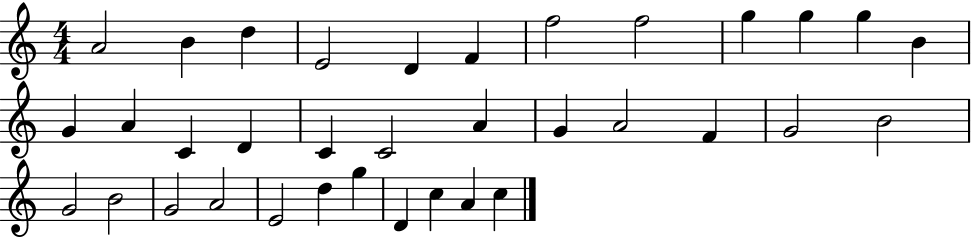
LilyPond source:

{
  \clef treble
  \numericTimeSignature
  \time 4/4
  \key c \major
  a'2 b'4 d''4 | e'2 d'4 f'4 | f''2 f''2 | g''4 g''4 g''4 b'4 | \break g'4 a'4 c'4 d'4 | c'4 c'2 a'4 | g'4 a'2 f'4 | g'2 b'2 | \break g'2 b'2 | g'2 a'2 | e'2 d''4 g''4 | d'4 c''4 a'4 c''4 | \break \bar "|."
}